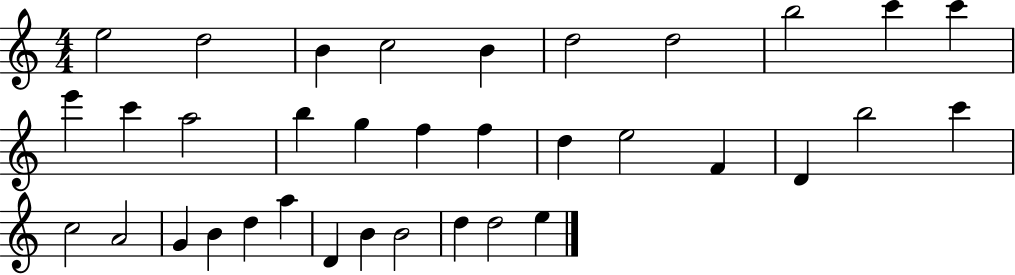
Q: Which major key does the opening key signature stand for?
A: C major